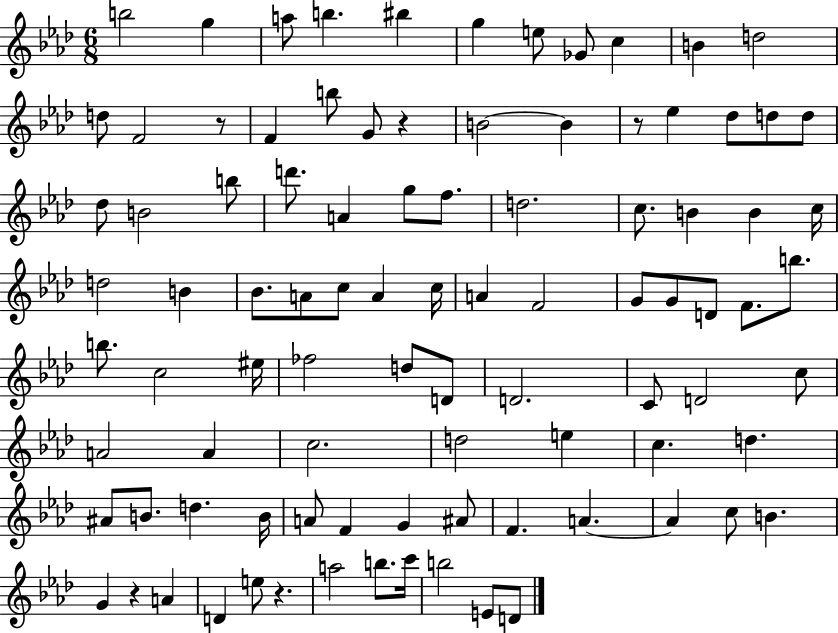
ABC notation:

X:1
T:
M:6/8
L:1/8
K:Ab
=b4 g2 | =a =b3 ^b2 | g2 =e _G c2 | =B2 =d4 |
=d F4 z | F2 =b G z2 | =B4- =B2 | z e2 d =d =d |
d =B4 =b | =d'3/2 =A2 g f3/2 | =d6 | c3/2 =B2 =B2 c/2 |
=d4 =B2 | B3/2 =A c =A2 c/2 | =A2 F4 | G G =D F3/2 =b3/2 |
=b3/2 c4 ^e/2 | _f4 =d =D | =D6 | C =D4 c |
=A4 =A2 | c6 | =d4 =e2 | c3 =d3 |
^A =B3/2 =d3 =B/2 | =A F2 G2 ^A | F3 =A3- | =A2 c =B3 |
G2 z2 =A2 | =D2 =e z3 | =a4 =b3/2 c'/2 | =b4 =E =D |]